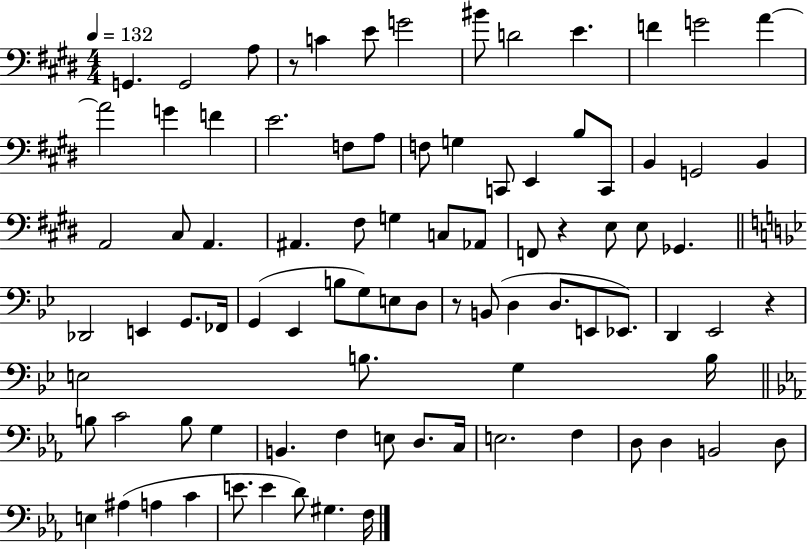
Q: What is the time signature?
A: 4/4